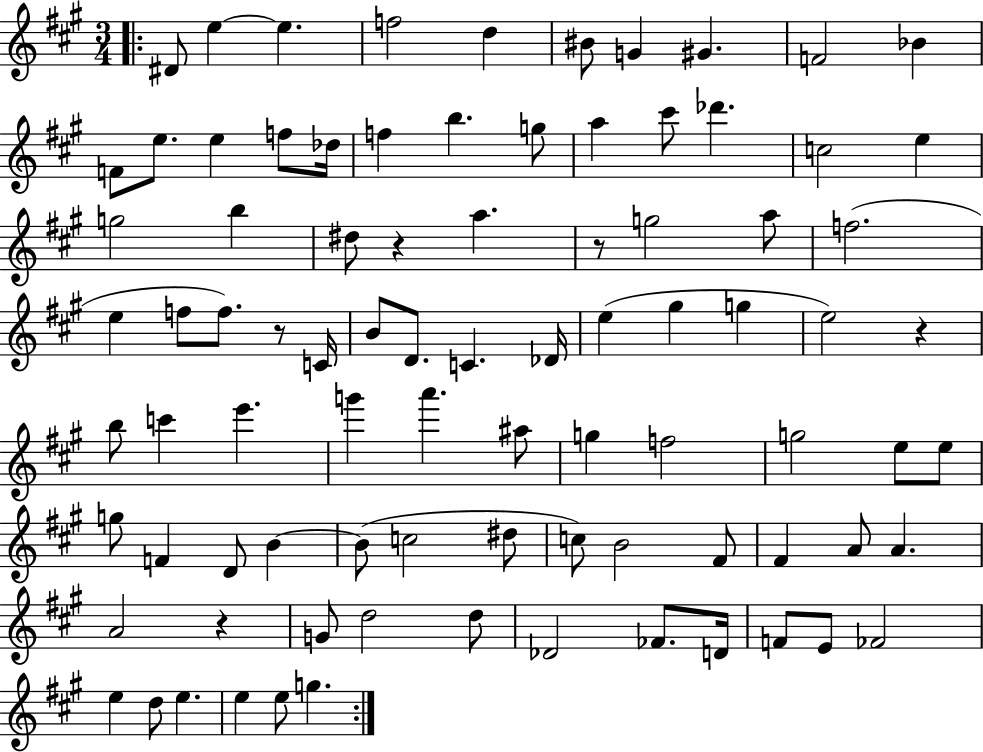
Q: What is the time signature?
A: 3/4